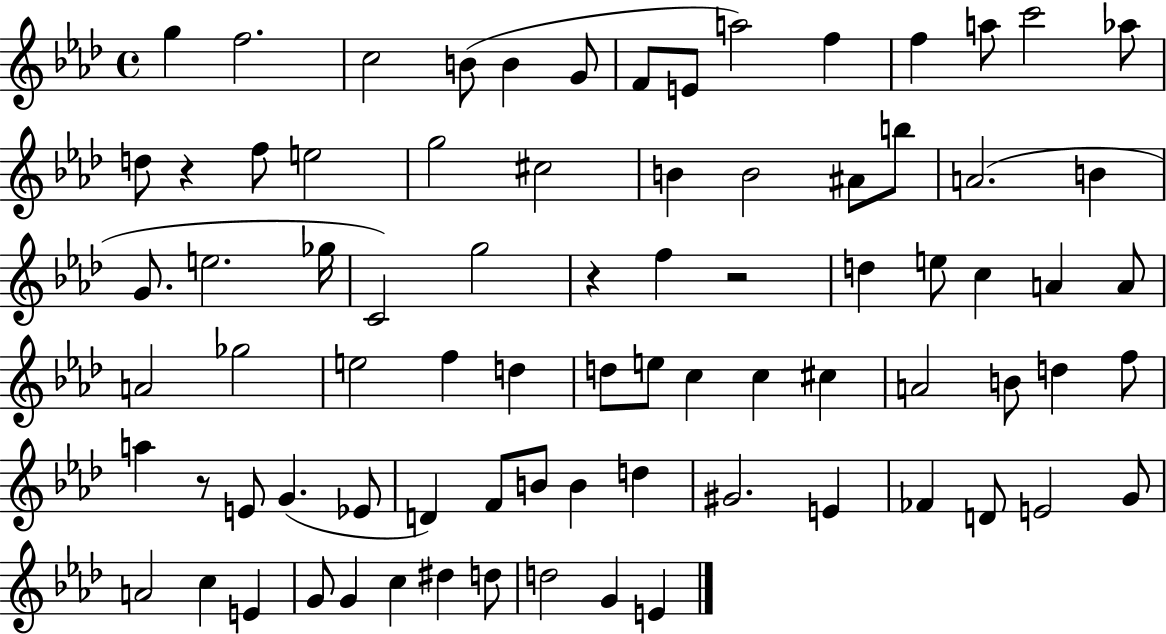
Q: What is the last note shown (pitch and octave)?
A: E4